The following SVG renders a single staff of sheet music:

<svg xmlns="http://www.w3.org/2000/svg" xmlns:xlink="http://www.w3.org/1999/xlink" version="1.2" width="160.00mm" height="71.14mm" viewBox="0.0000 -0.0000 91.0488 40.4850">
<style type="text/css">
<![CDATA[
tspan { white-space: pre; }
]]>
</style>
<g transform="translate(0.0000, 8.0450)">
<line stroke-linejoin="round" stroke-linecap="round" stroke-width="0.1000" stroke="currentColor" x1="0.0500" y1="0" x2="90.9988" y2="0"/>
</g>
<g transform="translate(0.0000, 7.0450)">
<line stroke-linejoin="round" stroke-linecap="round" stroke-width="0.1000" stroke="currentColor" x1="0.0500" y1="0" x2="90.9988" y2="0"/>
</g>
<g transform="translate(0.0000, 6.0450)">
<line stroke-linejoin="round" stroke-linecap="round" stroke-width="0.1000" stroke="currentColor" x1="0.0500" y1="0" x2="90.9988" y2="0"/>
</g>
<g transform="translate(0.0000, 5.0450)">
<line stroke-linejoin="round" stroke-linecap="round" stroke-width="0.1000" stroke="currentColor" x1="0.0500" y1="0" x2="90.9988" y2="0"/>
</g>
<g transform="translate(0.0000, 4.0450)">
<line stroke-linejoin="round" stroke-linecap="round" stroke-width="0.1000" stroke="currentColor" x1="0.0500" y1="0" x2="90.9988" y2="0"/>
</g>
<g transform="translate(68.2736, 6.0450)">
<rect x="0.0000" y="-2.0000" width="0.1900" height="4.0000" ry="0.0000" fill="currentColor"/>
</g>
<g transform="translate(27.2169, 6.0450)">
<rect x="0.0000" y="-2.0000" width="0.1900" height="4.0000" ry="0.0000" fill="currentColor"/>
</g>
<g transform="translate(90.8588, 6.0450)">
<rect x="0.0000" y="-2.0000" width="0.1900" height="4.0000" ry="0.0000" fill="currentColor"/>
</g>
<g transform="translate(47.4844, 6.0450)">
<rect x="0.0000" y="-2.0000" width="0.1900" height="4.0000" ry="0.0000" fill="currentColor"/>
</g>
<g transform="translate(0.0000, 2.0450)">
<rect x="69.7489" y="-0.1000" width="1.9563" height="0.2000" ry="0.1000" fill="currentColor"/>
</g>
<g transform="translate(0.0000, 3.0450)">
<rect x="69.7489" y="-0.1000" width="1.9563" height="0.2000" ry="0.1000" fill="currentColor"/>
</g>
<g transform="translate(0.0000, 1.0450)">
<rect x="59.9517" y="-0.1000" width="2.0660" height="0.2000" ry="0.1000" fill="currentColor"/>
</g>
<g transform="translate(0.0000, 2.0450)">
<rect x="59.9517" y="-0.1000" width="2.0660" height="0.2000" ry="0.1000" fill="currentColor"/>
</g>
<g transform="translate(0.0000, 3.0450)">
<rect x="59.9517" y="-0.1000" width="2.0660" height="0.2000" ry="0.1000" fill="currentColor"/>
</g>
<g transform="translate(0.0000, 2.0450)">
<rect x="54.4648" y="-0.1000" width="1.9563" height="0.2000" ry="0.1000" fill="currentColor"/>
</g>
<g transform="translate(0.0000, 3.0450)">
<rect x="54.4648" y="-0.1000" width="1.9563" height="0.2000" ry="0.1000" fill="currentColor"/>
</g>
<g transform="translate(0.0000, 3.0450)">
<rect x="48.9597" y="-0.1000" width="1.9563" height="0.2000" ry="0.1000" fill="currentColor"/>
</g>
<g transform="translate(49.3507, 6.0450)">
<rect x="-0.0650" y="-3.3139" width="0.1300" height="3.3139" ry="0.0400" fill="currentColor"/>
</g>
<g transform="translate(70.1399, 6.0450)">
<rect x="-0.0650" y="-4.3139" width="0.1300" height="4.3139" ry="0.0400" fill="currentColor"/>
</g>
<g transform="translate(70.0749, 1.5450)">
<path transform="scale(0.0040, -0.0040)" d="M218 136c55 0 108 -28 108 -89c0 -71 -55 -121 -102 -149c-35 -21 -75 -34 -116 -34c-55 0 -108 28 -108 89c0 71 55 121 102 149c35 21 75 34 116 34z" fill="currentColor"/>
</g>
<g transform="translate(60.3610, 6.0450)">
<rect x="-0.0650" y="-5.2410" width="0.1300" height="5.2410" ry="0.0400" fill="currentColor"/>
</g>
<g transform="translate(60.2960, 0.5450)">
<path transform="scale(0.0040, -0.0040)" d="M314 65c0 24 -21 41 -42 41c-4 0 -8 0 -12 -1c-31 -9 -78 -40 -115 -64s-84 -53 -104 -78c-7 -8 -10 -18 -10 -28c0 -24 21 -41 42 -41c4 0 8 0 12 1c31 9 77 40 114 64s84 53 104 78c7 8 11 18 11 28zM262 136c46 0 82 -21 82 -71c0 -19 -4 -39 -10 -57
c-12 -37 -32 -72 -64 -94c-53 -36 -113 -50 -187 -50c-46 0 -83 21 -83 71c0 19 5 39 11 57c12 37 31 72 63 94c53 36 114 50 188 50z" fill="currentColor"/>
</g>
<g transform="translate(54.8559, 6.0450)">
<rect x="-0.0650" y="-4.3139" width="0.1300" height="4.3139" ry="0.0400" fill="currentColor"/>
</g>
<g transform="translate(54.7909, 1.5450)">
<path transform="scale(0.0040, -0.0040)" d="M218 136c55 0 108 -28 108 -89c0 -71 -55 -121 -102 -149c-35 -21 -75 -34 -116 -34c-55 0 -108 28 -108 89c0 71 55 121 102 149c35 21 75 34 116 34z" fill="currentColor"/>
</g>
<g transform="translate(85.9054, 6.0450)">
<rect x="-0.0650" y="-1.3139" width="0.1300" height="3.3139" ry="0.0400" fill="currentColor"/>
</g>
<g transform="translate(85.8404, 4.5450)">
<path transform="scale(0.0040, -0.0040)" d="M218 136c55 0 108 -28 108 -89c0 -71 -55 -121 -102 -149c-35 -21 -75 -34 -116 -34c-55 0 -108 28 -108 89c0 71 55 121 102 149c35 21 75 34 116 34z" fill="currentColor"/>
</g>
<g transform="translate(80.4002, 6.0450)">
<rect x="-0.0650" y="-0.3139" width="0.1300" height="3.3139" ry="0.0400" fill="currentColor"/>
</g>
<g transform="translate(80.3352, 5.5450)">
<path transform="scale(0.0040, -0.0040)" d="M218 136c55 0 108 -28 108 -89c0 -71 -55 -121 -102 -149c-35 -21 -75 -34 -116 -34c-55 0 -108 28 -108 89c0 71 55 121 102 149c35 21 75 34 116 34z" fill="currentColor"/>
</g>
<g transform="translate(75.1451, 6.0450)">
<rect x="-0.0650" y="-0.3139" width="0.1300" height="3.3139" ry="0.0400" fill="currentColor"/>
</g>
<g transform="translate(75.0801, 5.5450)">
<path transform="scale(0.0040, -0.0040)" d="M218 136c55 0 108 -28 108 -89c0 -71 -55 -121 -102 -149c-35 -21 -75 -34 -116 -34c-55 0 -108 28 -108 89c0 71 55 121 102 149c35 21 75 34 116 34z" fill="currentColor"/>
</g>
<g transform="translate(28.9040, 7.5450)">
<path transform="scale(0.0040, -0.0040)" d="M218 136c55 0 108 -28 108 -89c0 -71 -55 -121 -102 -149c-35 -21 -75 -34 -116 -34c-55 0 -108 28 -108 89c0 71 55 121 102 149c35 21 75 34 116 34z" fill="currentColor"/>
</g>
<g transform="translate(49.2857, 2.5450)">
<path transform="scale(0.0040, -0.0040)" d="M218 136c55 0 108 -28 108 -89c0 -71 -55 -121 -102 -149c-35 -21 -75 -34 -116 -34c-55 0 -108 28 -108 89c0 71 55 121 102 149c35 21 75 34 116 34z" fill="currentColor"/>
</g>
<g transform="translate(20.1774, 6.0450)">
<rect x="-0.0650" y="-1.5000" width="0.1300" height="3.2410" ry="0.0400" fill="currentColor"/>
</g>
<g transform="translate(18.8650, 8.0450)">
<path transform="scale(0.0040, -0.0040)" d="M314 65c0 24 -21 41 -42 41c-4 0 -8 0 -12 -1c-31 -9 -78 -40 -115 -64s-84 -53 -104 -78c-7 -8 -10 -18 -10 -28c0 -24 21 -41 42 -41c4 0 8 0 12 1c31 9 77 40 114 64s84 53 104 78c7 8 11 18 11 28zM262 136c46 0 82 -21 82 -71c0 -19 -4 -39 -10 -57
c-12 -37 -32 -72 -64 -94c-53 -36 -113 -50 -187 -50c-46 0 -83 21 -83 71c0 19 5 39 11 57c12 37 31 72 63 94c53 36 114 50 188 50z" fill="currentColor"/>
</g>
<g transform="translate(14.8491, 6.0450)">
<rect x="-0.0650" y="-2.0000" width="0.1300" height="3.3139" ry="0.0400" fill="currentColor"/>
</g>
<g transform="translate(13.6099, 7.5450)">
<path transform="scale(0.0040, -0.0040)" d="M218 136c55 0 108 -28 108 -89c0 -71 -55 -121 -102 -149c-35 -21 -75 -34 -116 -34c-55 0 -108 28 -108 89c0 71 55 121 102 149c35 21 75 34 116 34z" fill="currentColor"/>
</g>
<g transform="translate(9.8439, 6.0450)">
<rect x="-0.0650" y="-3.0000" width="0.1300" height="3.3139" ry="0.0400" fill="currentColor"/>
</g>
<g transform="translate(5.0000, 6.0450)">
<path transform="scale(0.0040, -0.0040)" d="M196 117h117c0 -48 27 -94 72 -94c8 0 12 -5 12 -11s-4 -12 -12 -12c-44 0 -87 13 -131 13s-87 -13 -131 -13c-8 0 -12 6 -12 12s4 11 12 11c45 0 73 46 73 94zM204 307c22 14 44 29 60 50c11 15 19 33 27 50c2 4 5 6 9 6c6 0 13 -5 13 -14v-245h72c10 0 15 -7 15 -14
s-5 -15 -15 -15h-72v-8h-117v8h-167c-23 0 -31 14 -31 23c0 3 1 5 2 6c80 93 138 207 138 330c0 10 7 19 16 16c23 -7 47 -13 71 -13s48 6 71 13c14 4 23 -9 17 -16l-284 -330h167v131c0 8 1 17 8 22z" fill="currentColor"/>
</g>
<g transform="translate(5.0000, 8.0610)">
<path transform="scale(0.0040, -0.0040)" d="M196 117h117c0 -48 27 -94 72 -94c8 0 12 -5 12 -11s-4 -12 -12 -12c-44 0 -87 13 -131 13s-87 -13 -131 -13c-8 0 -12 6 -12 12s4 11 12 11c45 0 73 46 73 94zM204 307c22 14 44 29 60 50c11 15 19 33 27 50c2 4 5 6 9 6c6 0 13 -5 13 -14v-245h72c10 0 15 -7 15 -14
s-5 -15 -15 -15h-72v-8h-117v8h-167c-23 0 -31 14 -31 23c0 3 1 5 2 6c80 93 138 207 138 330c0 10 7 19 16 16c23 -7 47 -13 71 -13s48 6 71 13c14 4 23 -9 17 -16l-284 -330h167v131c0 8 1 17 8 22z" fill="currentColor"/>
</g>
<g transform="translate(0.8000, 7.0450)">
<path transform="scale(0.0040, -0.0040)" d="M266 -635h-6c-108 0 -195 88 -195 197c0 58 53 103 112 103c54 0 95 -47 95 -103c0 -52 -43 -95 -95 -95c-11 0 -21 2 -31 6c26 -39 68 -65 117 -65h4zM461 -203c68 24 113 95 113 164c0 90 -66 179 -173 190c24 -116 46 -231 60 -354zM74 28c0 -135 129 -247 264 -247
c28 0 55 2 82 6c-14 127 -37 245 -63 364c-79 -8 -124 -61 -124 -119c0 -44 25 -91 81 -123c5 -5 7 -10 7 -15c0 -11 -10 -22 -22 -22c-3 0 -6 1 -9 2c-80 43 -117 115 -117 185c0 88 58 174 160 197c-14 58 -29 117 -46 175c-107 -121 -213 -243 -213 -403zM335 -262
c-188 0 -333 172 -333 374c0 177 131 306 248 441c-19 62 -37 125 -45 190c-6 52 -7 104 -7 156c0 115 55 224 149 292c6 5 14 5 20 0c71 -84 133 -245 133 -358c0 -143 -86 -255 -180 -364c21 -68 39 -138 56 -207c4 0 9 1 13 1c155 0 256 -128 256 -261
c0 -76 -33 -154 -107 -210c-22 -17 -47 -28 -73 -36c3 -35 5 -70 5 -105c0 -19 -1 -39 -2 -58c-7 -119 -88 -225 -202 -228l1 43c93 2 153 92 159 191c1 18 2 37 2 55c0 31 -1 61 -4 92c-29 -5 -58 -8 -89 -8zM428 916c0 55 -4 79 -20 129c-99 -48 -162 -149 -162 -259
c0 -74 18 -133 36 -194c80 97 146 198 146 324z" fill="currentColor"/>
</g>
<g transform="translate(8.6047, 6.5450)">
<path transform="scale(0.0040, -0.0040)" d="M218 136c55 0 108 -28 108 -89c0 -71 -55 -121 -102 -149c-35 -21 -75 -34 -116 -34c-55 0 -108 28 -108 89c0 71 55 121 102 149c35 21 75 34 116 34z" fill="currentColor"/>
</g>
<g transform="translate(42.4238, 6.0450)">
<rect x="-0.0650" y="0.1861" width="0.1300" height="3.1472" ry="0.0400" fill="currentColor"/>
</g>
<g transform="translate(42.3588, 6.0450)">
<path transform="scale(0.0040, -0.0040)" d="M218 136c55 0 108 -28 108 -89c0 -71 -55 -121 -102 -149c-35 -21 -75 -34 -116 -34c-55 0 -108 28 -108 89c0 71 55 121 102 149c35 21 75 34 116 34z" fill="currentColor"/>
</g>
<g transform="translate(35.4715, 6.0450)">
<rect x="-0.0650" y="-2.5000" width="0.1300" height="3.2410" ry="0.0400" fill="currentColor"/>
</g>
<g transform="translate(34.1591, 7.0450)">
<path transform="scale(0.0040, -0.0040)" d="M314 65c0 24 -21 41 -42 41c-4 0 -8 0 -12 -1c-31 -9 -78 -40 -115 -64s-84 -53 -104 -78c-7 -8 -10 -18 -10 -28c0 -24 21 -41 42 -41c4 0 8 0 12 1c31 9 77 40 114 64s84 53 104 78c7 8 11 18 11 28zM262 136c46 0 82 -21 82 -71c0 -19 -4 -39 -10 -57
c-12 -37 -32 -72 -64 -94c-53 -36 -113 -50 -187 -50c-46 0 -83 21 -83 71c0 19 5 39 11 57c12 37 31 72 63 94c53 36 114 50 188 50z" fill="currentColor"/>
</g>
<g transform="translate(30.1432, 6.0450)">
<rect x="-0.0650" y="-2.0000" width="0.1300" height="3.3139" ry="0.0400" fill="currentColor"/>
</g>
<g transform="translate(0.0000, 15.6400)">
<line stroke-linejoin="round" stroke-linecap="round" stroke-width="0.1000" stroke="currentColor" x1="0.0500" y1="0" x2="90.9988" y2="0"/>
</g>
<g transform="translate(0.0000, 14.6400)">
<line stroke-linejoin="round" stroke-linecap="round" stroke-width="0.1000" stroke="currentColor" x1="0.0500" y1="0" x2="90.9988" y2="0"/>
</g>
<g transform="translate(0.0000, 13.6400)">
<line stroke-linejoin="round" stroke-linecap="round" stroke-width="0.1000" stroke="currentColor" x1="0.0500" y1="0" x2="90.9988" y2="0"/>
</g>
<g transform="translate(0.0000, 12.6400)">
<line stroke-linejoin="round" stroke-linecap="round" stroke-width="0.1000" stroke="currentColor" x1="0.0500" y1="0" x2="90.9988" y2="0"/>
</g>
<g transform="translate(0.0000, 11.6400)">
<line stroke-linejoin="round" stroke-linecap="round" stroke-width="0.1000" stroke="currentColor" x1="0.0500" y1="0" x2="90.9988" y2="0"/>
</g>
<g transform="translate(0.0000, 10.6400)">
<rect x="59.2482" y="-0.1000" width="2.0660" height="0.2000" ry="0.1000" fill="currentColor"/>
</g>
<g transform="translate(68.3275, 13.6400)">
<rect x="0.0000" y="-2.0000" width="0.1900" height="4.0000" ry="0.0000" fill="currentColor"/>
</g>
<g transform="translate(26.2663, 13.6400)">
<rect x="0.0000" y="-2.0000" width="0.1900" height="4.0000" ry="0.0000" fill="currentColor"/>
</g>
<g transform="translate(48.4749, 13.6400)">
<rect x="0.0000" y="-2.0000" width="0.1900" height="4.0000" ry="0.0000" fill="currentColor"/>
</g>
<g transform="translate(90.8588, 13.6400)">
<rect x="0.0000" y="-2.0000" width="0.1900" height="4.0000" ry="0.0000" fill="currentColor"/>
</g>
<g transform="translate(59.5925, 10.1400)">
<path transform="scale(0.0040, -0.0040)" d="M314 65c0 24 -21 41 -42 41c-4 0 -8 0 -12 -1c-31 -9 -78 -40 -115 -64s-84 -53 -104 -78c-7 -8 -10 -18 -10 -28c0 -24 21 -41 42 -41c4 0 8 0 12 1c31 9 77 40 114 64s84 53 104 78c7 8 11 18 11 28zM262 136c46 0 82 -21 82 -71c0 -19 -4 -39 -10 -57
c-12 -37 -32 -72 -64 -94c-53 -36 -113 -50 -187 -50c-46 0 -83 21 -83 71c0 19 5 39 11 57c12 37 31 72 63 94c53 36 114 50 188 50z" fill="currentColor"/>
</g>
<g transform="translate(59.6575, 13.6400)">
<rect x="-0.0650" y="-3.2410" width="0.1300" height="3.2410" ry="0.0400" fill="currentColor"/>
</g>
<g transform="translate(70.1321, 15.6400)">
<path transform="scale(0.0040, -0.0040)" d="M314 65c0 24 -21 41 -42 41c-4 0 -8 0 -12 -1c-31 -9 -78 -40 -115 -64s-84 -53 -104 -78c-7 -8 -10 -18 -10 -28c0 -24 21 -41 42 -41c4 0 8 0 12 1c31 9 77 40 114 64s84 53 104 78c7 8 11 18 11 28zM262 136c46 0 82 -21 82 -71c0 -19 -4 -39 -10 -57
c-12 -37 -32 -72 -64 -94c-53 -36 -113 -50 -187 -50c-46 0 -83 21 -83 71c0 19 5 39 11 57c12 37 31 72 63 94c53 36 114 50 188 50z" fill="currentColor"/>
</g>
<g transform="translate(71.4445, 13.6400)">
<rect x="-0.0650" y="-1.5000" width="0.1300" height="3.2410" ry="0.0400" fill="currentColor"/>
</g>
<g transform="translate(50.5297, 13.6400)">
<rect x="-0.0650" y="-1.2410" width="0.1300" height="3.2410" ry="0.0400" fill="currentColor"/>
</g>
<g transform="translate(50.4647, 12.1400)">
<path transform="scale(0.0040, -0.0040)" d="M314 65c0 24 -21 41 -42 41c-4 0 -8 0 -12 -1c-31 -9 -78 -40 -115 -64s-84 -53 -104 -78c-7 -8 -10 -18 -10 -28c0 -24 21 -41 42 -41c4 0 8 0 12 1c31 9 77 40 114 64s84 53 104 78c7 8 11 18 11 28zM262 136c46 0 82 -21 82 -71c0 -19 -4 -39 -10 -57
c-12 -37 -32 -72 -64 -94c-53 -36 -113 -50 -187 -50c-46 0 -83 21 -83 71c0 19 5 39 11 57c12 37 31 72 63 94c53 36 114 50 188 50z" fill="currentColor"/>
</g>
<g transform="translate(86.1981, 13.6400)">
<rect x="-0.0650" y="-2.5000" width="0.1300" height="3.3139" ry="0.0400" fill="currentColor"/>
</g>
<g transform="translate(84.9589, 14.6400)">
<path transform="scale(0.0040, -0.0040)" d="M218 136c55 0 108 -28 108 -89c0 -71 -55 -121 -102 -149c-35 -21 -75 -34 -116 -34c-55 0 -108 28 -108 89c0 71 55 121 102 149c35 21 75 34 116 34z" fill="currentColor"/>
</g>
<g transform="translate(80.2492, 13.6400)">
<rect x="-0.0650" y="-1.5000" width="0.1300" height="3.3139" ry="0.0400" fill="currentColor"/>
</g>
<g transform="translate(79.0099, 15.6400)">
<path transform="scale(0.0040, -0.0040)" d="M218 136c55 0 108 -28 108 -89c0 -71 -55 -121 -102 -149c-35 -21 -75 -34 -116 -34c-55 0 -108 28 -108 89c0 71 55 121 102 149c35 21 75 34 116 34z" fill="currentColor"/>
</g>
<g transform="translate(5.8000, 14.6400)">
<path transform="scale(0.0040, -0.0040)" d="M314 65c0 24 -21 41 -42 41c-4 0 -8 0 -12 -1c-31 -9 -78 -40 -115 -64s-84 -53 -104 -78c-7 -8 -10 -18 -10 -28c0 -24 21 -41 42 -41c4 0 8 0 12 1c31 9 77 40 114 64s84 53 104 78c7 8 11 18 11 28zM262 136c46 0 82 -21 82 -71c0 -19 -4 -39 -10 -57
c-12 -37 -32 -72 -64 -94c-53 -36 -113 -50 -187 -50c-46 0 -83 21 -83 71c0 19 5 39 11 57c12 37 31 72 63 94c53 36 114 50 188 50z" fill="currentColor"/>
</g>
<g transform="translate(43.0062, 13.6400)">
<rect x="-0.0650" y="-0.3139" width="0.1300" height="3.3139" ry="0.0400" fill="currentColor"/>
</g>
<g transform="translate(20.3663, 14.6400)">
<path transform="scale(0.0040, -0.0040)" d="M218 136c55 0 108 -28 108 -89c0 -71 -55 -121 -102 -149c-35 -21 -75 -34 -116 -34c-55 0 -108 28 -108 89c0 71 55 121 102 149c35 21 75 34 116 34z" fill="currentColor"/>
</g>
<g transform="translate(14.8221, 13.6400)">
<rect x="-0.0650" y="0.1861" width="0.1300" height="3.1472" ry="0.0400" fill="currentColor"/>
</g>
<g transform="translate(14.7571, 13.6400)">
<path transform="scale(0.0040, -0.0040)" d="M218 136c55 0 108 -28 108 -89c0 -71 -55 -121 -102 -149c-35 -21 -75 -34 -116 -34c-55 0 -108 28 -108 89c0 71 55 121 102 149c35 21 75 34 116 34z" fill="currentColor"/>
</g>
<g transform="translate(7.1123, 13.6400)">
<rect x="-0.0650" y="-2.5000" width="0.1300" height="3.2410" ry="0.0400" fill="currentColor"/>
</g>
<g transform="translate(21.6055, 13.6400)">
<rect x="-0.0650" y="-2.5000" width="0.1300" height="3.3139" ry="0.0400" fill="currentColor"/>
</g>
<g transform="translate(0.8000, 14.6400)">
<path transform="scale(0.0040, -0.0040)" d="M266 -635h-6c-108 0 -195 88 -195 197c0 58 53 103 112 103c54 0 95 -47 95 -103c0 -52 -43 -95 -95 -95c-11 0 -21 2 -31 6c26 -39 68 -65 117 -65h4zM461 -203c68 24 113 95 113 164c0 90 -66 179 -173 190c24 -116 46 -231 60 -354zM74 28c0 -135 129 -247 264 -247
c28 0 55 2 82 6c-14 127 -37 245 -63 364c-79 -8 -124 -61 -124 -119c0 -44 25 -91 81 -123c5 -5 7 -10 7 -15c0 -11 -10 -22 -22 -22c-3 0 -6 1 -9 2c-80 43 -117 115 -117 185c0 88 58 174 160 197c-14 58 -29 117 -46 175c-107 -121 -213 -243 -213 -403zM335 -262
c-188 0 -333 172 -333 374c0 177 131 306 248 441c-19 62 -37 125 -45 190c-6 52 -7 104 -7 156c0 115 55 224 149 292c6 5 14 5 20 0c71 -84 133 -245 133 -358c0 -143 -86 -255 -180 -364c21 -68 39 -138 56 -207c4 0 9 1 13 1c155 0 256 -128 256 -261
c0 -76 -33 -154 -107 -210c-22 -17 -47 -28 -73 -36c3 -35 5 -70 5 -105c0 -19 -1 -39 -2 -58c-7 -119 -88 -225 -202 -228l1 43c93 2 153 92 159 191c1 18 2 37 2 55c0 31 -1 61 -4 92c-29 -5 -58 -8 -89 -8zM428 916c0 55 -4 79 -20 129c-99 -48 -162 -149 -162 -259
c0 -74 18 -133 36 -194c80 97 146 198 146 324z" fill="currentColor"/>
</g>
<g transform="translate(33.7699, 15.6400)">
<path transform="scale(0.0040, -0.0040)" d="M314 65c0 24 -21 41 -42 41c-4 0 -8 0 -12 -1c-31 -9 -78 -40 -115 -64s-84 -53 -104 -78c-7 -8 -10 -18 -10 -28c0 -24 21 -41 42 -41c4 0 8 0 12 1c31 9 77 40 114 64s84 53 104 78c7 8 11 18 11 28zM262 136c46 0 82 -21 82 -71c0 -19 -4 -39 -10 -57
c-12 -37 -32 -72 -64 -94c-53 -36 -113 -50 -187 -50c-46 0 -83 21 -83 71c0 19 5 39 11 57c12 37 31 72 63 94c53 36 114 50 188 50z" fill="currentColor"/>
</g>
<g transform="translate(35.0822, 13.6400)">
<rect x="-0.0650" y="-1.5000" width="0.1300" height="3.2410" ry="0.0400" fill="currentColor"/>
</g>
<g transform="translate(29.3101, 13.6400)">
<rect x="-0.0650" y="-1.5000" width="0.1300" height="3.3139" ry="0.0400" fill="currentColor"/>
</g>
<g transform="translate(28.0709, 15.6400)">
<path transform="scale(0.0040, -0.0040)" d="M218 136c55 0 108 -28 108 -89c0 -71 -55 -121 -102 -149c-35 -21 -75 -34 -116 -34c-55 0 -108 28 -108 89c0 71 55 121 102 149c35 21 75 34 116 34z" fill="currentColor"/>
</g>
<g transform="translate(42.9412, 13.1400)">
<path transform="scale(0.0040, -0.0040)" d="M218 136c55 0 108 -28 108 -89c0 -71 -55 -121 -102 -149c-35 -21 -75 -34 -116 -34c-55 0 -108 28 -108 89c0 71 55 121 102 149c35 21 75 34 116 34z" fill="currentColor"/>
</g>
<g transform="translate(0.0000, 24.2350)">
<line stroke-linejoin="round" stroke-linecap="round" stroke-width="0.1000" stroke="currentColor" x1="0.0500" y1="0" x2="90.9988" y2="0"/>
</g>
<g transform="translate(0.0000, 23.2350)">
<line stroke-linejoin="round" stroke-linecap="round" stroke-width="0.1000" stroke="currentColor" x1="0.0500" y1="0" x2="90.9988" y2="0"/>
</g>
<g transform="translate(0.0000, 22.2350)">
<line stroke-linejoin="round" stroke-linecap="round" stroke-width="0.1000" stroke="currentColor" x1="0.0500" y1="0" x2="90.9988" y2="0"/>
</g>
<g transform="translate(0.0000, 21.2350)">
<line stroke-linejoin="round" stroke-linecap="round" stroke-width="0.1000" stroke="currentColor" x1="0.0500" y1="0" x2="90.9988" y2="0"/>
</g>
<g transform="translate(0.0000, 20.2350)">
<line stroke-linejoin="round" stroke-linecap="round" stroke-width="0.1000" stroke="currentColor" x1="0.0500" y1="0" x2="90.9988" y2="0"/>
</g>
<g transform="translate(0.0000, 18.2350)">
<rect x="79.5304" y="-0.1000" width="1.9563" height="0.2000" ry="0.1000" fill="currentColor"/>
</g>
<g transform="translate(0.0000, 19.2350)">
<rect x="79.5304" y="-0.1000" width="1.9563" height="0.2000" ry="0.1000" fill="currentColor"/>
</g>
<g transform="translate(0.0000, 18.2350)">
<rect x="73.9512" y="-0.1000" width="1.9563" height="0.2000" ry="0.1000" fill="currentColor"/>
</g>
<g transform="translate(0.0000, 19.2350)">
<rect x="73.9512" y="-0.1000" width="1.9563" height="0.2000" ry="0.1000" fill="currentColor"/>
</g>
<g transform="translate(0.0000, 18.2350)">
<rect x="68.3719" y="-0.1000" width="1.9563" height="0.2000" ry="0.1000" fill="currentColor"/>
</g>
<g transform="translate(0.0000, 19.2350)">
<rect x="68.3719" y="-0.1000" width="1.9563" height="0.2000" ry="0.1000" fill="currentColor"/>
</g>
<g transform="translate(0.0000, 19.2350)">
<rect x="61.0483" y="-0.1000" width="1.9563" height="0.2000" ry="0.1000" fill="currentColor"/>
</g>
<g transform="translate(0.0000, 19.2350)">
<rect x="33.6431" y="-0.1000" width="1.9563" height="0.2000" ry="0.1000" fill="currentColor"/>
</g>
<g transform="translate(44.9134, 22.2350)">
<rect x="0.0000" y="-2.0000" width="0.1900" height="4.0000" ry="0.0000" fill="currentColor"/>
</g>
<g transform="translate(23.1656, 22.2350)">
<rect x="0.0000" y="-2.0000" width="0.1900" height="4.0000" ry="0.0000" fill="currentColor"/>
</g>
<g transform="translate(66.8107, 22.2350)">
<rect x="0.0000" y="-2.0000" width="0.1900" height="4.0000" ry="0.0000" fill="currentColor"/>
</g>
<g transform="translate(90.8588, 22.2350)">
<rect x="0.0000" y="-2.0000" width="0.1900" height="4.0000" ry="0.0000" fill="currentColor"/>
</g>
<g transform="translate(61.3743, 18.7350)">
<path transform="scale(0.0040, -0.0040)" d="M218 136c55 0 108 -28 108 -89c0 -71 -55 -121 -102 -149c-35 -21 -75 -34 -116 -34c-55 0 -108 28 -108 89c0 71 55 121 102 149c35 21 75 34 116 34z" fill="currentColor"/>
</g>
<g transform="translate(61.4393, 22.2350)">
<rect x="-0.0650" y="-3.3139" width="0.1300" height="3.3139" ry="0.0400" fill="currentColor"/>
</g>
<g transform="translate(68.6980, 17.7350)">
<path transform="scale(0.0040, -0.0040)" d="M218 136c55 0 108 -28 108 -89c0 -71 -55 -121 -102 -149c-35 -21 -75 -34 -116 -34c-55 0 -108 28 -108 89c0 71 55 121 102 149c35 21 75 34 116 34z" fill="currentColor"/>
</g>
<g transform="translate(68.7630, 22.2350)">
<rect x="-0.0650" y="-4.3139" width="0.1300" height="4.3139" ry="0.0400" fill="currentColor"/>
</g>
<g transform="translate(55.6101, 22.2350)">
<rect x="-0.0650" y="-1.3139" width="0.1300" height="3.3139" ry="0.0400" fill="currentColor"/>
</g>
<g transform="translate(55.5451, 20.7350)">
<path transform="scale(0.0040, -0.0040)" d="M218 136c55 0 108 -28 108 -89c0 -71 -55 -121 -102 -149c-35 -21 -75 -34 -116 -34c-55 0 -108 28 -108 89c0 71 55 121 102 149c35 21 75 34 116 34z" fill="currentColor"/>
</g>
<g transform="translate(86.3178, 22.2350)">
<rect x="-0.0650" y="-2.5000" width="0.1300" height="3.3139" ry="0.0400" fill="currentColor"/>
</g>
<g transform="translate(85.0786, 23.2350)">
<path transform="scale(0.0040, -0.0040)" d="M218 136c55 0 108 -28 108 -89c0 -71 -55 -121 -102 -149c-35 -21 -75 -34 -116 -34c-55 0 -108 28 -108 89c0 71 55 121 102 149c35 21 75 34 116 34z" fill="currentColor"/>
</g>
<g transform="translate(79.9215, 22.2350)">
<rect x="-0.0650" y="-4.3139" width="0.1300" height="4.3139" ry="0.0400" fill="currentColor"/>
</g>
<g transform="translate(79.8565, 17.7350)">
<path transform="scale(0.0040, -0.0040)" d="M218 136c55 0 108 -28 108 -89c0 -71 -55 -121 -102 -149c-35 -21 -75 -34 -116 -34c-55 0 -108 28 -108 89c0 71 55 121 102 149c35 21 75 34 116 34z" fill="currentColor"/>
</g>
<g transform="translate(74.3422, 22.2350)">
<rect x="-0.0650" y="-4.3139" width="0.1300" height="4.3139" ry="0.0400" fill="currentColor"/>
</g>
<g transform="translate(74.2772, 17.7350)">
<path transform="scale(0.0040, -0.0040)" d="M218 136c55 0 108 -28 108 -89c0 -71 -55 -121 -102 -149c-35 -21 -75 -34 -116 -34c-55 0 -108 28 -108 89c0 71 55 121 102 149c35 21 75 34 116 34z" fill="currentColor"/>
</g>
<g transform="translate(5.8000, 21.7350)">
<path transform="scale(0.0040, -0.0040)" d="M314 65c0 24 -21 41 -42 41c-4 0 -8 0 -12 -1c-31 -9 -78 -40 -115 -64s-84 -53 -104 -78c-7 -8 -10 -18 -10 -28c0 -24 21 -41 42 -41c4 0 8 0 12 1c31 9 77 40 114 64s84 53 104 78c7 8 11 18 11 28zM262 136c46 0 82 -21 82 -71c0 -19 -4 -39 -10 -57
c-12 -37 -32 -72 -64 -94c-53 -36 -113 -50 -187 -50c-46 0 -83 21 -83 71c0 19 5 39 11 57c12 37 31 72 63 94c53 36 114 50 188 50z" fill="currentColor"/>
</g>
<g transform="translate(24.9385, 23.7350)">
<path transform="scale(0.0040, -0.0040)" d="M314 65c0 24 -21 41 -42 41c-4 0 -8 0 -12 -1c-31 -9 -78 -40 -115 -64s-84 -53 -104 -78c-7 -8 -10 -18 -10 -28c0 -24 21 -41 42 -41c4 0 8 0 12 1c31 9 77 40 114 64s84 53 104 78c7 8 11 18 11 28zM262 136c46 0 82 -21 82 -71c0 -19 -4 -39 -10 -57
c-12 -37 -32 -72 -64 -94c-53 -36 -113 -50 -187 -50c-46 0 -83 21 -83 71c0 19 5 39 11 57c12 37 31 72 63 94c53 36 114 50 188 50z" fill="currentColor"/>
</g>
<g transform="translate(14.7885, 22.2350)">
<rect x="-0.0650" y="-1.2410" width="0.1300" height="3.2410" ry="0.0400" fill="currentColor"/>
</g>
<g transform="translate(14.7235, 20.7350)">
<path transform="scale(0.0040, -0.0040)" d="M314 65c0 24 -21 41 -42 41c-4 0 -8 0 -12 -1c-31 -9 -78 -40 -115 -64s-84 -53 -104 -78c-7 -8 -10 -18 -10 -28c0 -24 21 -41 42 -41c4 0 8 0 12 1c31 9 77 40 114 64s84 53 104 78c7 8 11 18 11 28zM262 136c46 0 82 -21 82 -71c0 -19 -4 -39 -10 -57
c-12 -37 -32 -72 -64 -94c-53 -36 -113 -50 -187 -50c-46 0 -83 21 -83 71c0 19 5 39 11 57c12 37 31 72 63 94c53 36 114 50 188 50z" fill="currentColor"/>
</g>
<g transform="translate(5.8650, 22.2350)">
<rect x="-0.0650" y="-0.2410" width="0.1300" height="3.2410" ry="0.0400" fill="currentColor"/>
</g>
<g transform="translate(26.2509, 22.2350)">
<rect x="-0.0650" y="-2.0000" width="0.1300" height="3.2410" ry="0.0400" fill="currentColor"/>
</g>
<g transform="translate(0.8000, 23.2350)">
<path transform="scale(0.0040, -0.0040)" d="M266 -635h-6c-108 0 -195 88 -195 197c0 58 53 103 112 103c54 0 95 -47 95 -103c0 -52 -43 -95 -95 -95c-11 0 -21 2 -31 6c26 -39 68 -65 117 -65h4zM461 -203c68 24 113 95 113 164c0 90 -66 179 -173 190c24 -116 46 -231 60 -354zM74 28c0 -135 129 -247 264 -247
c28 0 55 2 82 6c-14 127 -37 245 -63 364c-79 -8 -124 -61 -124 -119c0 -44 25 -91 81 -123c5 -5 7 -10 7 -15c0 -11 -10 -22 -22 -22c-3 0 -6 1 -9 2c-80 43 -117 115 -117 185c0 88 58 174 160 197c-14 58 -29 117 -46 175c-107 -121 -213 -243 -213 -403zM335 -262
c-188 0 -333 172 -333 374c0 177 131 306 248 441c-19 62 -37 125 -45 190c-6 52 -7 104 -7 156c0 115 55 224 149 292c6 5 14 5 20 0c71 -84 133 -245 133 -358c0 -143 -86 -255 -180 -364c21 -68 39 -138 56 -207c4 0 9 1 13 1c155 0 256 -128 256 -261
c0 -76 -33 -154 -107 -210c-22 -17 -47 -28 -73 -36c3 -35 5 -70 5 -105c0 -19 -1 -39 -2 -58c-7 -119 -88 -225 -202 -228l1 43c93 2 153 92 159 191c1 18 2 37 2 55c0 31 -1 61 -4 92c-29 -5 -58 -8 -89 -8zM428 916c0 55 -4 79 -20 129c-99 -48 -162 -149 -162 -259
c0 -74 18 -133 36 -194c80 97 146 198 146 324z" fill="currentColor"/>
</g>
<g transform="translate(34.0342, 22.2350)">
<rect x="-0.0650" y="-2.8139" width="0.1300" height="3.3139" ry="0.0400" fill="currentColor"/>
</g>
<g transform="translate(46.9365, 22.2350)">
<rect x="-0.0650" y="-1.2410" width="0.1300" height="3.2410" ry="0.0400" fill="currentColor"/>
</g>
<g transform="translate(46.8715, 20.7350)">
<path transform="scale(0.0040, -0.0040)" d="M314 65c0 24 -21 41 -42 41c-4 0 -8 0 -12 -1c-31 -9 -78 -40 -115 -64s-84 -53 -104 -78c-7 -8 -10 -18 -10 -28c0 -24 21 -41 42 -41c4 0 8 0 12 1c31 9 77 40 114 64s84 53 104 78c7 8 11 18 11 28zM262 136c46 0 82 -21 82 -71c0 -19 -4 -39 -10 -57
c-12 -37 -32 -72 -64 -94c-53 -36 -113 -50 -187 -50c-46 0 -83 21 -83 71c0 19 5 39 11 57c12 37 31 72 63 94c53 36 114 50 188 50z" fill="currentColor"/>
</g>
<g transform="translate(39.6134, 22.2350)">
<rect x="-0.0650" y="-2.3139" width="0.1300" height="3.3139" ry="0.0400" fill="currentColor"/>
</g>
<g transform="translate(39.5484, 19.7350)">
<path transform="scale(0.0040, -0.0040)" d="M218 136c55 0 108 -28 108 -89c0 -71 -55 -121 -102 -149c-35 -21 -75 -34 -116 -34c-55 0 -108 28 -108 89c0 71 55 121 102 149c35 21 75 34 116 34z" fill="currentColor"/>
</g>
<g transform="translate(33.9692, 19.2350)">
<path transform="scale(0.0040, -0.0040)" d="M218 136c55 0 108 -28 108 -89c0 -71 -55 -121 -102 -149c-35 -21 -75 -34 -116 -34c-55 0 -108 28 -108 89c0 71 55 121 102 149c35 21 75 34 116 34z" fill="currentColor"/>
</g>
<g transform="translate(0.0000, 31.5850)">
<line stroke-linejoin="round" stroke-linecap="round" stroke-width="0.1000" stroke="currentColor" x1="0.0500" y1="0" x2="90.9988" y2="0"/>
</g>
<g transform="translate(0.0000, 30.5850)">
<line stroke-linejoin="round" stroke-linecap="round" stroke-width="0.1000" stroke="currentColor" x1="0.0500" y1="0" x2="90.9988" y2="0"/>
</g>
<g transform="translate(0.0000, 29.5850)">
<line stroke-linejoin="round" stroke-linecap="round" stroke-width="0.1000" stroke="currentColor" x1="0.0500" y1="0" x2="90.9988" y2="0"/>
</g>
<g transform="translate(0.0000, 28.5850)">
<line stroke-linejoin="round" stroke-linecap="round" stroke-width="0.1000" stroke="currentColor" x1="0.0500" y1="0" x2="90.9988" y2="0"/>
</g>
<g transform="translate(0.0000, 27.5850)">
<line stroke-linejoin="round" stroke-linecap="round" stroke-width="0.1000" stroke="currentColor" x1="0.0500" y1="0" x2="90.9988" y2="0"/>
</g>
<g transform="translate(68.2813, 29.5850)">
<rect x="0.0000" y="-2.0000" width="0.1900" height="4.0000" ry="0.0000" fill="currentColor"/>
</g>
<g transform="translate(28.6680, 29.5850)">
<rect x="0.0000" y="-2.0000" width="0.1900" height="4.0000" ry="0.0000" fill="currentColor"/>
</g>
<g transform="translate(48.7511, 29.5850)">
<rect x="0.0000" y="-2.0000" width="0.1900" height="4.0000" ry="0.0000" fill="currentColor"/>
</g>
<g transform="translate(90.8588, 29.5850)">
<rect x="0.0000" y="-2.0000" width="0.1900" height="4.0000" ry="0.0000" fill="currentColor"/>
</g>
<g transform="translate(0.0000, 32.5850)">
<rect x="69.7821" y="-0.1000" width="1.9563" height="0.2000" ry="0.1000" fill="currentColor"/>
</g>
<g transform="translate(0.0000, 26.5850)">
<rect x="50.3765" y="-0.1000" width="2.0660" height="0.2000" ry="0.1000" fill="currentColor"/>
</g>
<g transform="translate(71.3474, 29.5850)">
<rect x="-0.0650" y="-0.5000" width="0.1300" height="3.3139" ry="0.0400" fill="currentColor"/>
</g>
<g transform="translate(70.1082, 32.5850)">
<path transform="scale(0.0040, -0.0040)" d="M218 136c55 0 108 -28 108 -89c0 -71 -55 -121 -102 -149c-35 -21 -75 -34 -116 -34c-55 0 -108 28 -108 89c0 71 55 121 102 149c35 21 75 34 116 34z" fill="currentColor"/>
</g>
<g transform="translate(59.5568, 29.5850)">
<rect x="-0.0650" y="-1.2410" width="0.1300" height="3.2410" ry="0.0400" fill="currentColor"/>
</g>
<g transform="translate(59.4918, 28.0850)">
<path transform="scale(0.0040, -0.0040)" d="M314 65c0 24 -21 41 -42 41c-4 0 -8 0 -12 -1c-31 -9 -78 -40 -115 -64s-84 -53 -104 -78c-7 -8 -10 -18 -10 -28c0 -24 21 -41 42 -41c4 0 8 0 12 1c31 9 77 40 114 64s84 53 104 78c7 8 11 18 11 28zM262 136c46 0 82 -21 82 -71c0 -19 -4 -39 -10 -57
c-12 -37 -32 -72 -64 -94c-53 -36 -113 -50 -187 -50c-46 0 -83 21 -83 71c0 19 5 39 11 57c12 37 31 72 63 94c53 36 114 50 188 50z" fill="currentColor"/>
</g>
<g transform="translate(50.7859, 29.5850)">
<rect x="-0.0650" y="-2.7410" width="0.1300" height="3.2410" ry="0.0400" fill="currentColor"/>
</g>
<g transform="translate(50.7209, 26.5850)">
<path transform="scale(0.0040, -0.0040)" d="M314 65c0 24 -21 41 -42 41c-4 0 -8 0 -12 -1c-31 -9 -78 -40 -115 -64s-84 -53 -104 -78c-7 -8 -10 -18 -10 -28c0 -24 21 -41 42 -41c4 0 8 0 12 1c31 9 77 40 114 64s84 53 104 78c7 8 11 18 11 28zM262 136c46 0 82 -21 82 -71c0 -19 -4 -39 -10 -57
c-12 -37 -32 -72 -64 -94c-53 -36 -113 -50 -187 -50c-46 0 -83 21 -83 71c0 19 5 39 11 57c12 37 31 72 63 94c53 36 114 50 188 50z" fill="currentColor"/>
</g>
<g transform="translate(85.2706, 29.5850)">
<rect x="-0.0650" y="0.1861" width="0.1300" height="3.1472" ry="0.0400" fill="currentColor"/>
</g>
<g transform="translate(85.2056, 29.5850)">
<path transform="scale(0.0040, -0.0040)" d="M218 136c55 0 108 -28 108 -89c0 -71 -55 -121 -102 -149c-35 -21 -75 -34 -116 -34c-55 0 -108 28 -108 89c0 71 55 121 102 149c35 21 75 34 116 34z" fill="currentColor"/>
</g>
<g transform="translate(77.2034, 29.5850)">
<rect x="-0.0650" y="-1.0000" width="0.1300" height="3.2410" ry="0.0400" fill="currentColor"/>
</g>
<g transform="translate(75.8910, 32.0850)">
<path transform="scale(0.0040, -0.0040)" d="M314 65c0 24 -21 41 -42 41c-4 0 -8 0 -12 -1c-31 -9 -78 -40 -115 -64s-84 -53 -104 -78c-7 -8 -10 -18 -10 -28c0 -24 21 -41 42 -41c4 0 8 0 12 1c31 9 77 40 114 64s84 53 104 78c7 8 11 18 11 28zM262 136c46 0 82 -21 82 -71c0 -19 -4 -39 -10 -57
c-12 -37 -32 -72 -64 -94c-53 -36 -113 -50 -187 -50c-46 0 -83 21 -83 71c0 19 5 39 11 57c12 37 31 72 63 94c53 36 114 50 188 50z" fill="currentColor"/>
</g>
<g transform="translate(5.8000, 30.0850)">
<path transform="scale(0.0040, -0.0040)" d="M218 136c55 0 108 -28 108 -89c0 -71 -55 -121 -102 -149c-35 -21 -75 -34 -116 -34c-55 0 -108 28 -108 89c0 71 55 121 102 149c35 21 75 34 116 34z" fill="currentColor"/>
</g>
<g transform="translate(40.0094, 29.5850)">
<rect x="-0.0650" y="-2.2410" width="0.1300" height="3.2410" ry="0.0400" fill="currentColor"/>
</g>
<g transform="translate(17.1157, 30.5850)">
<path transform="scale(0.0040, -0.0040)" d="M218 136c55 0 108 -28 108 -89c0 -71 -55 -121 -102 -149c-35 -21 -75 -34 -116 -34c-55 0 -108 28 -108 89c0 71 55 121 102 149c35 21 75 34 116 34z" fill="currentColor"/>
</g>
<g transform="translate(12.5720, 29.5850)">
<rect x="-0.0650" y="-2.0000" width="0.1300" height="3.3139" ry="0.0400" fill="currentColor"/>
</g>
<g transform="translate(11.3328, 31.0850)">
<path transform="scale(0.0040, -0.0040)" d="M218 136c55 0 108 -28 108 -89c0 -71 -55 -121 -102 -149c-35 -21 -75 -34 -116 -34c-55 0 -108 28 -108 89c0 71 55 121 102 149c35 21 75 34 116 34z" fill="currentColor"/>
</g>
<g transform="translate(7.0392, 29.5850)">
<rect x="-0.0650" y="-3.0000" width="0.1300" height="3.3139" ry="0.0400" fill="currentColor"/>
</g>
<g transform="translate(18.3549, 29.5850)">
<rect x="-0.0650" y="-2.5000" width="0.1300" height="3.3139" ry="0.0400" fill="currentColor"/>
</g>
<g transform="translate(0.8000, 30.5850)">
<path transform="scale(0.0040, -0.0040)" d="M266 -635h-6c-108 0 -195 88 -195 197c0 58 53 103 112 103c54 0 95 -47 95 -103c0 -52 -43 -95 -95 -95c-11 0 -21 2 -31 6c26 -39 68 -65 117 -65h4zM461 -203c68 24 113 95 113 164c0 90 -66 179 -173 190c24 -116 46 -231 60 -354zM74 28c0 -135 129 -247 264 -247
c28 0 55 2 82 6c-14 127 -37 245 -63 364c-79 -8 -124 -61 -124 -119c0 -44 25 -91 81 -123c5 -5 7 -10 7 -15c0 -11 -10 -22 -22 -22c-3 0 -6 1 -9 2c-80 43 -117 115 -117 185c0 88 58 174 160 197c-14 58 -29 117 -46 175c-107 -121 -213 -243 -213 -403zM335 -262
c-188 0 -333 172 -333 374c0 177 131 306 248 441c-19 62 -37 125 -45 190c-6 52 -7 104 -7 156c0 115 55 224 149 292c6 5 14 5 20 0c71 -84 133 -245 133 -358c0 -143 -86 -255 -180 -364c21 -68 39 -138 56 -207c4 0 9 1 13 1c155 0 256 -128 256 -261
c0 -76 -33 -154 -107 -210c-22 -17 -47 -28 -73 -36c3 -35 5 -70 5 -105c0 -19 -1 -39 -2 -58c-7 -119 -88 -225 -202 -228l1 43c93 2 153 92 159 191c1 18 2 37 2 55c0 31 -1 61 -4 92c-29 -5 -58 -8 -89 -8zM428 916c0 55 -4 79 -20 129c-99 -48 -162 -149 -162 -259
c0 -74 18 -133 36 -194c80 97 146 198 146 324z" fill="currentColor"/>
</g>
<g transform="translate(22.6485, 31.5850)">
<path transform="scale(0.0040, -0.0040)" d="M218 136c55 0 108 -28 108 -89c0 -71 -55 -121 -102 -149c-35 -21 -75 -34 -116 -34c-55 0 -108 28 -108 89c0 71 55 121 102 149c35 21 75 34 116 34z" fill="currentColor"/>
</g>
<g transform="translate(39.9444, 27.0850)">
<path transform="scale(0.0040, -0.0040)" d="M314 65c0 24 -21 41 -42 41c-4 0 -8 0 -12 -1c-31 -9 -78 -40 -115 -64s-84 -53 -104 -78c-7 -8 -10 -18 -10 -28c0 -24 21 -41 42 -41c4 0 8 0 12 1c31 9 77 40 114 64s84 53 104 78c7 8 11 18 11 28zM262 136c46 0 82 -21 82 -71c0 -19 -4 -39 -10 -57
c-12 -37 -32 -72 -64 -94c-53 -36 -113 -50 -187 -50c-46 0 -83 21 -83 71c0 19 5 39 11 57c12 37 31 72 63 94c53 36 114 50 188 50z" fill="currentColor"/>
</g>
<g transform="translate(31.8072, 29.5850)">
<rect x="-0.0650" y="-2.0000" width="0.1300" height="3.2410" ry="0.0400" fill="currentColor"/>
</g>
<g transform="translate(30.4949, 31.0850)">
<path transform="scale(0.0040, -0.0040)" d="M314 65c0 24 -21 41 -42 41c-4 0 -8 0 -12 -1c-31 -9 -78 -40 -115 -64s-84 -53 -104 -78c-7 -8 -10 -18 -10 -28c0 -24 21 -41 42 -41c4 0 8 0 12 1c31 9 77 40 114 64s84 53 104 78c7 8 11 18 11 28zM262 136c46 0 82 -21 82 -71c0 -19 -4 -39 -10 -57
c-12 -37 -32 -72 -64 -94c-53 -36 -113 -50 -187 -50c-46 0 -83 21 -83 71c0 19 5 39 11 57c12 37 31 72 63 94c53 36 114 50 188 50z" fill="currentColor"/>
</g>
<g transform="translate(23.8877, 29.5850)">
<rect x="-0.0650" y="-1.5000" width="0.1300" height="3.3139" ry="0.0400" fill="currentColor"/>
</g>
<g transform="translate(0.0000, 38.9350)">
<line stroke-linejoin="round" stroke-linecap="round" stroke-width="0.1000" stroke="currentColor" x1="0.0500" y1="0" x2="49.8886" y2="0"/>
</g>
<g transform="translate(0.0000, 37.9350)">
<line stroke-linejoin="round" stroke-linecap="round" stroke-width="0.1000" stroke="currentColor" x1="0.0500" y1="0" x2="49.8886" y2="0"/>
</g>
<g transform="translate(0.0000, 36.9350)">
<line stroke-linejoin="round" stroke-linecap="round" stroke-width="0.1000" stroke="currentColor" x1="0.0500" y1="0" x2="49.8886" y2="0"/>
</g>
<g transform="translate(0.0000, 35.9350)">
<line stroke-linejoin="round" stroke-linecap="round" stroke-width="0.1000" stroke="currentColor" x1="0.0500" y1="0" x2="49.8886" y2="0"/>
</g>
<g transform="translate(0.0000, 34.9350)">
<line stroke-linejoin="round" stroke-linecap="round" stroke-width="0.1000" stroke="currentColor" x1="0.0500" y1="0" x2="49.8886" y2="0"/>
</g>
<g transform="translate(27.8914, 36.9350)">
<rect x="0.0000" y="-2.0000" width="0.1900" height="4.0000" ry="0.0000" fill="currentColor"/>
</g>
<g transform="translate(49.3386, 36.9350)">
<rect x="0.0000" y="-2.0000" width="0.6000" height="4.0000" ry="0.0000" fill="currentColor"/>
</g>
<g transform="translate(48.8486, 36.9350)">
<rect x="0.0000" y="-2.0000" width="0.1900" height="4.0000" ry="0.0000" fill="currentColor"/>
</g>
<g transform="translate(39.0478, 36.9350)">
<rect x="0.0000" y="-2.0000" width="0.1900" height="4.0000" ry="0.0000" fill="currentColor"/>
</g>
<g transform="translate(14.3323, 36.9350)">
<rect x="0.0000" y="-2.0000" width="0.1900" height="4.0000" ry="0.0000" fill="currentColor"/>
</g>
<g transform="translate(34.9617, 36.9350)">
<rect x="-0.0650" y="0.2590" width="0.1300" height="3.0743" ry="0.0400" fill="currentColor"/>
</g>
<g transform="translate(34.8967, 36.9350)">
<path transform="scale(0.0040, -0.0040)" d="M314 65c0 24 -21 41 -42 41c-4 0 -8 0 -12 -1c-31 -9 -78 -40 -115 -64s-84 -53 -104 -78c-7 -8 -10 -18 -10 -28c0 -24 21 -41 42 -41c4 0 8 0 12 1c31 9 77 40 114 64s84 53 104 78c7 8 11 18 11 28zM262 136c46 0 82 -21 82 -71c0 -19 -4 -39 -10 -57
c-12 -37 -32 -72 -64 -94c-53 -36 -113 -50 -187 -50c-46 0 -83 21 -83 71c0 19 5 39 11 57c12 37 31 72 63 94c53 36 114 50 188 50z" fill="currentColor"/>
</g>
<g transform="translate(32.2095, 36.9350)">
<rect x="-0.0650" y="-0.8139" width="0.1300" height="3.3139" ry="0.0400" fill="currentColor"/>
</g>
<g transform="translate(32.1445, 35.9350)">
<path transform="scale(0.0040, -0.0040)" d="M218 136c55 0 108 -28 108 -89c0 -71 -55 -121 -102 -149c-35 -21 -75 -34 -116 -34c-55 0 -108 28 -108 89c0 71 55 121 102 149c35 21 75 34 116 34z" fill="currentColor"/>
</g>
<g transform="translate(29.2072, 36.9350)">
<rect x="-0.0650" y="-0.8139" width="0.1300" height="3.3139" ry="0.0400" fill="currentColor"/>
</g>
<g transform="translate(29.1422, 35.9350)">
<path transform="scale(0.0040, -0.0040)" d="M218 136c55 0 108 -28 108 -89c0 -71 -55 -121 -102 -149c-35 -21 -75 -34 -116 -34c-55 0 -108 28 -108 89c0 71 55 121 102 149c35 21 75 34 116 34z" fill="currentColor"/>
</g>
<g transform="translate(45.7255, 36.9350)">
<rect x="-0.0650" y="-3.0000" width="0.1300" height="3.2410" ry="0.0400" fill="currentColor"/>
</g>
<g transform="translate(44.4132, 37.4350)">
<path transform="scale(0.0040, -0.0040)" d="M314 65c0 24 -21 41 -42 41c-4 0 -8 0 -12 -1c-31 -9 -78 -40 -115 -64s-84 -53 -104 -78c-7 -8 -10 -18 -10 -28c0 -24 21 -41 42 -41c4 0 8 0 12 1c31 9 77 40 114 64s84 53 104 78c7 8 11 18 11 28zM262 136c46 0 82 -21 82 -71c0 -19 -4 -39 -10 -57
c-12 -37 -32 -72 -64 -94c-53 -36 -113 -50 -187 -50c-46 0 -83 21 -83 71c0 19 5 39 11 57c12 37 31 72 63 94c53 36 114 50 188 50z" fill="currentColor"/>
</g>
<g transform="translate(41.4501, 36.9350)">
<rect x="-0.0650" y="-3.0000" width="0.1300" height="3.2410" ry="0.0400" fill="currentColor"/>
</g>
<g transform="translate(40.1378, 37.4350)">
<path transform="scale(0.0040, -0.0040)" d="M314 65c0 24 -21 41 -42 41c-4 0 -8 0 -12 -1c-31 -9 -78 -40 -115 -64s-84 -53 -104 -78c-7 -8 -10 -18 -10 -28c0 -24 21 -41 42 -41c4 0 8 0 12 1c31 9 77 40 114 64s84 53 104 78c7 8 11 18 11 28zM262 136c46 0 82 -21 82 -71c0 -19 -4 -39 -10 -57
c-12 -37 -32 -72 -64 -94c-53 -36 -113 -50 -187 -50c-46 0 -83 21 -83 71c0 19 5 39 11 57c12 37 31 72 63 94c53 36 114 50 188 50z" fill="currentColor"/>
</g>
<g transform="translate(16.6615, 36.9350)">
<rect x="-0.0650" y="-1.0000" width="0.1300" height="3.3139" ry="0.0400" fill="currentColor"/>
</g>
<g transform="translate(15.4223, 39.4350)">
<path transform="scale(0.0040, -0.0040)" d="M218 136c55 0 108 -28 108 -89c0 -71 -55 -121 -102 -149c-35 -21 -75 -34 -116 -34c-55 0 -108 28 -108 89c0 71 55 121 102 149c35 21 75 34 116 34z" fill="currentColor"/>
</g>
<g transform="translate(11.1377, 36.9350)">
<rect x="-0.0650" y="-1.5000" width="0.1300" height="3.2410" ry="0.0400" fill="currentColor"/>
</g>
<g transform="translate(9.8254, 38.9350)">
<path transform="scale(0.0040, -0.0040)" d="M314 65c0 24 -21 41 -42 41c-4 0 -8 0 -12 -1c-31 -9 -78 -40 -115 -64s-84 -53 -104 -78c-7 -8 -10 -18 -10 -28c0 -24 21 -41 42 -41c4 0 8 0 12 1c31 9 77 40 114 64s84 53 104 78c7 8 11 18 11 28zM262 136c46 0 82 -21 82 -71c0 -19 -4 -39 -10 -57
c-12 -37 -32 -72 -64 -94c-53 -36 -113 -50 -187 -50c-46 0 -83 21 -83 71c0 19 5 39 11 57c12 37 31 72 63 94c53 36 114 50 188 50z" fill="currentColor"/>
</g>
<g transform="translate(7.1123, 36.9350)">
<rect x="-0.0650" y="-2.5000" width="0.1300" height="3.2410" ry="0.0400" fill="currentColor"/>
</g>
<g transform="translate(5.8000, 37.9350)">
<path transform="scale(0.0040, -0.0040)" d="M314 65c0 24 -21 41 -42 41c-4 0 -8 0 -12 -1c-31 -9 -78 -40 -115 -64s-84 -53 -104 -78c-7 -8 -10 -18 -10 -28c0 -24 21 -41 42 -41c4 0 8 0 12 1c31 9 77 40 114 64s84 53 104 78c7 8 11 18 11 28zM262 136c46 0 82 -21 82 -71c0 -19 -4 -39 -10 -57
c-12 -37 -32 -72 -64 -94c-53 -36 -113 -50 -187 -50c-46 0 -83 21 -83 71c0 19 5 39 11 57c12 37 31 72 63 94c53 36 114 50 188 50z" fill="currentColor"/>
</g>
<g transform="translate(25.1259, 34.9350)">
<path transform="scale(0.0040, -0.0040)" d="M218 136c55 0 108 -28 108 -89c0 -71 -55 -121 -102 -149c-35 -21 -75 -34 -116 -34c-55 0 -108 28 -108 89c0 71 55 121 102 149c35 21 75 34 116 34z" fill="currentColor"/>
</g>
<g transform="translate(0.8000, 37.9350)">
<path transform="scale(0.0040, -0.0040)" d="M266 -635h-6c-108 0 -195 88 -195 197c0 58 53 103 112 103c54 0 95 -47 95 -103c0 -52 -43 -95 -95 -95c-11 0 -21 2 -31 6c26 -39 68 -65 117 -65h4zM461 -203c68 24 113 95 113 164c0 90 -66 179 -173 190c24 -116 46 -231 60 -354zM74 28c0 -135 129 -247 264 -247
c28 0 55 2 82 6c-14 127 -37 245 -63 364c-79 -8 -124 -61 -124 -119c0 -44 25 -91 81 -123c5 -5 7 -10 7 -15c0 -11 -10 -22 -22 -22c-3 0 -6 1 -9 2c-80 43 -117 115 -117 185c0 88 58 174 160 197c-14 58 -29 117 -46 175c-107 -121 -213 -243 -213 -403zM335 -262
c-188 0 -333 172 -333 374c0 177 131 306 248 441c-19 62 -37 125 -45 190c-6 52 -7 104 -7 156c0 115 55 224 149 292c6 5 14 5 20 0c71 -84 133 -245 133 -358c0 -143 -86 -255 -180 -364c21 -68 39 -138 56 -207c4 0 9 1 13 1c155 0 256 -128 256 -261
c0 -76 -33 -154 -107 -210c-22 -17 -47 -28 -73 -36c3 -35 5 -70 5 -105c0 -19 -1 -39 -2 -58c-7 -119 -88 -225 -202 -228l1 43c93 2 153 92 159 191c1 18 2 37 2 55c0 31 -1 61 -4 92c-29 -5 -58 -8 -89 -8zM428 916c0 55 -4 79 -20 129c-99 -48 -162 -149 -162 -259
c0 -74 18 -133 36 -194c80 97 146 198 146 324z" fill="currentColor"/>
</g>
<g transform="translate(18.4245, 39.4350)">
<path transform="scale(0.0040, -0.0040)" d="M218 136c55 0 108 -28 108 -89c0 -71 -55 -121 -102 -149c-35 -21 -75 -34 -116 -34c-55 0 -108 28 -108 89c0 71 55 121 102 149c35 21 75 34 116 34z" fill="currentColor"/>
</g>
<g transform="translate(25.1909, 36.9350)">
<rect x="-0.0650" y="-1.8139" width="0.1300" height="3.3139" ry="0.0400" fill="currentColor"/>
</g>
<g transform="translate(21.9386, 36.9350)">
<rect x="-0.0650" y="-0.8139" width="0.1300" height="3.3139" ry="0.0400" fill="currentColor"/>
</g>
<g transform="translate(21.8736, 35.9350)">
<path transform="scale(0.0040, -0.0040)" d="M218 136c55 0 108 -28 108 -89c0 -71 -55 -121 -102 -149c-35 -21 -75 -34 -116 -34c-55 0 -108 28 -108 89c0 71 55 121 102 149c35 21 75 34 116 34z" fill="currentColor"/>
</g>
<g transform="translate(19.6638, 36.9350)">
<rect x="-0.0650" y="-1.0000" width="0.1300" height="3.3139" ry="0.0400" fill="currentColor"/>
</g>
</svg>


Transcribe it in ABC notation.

X:1
T:
M:4/4
L:1/8
K:C
A2 F2 E4 | F2 G4 B2 | b2 d'2 f'4 | d'2 c2 c2 e2 |
G4 B2 G2 | E2 E4 c2 | e4 b4 | E4 E2 G2 |
c4 e4 | F4 a2 g2 | e4 e2 b2 | d'2 d'2 d'2 G2 |
A2 F2 G2 E2 | F4 g4 | a4 e4 | C2 D4 B2 |
G4 E4 | D2 D2 d2 f2 | d2 d2 B4 | A4 A4 |]